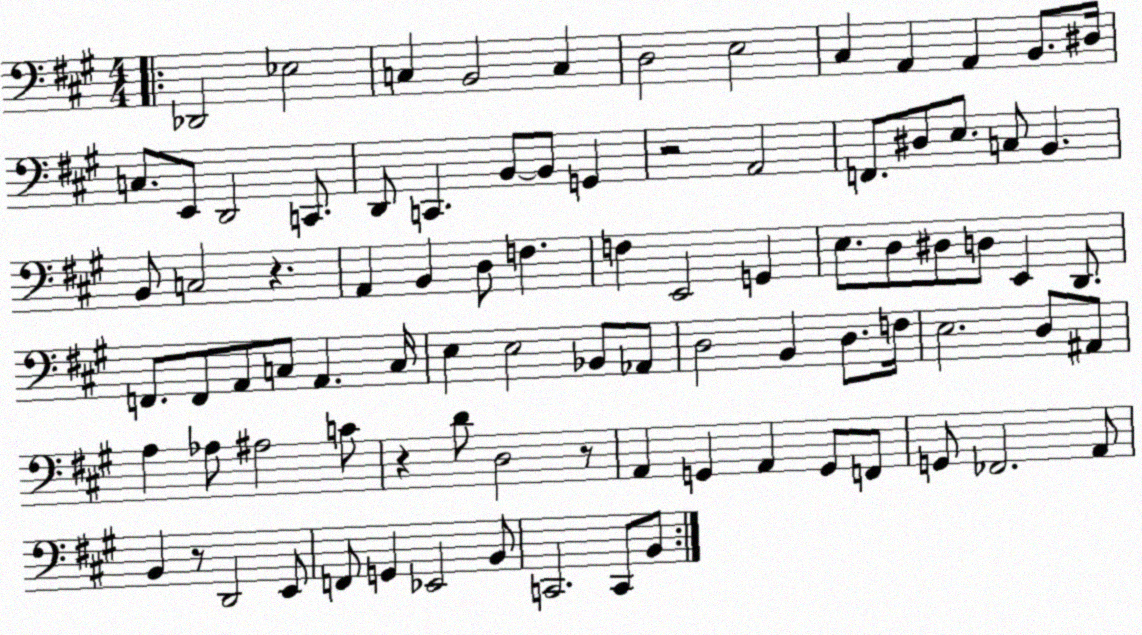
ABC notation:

X:1
T:
M:4/4
L:1/8
K:A clef=bass
|: _D,,4 _E,4 | =C,2 B,,4 =C,2 | D,4 E,4 | C,2 A,,2 A,,2 B,,3/2 ^D,/2 |
=C,3/2 E,, D,,4 =C,,3/2 | D,, =C,,3 B,,- B,, =G,,2 | z4 A,,4 | =F,,3/2 ^D, E,3/2 =C, B,,3 |
B,, =C,4 z3 | A,,2 B,,2 D, =F,3 | =F,2 E,,4 =G,,2 | E,3/2 D, ^D, =D, E,,2 =D,,3/2 |
=F,,3/2 =F,, A,, =C, A,,3 =C,/2 | E,2 E,4 _B,, _A,, | D,4 B,,2 D,3/2 =F,/2 | E,6 D, ^A,, |
A,2 _A, ^A,4 =C | z2 D D,4 z | A,,2 =G,,2 A,,2 =G,, =F,, | =G,, _F,,6 A,, |
B,,2 z D,,4 E,, | =F,, =G,,2 _E,,4 B,, | =C,,6 =C,, B,, :|